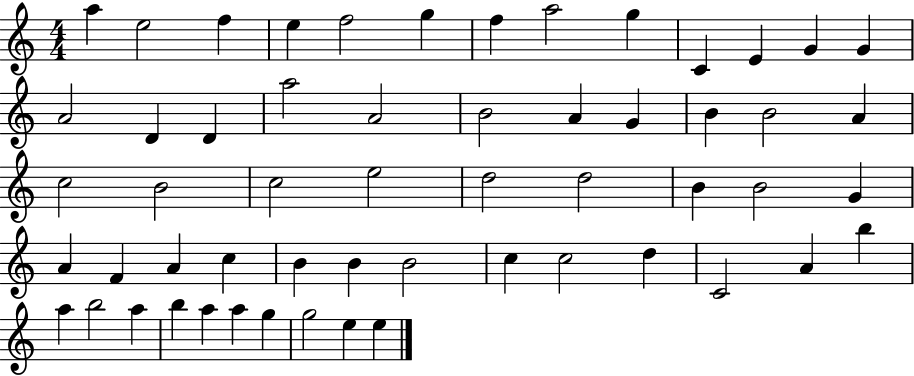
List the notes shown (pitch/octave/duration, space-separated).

A5/q E5/h F5/q E5/q F5/h G5/q F5/q A5/h G5/q C4/q E4/q G4/q G4/q A4/h D4/q D4/q A5/h A4/h B4/h A4/q G4/q B4/q B4/h A4/q C5/h B4/h C5/h E5/h D5/h D5/h B4/q B4/h G4/q A4/q F4/q A4/q C5/q B4/q B4/q B4/h C5/q C5/h D5/q C4/h A4/q B5/q A5/q B5/h A5/q B5/q A5/q A5/q G5/q G5/h E5/q E5/q